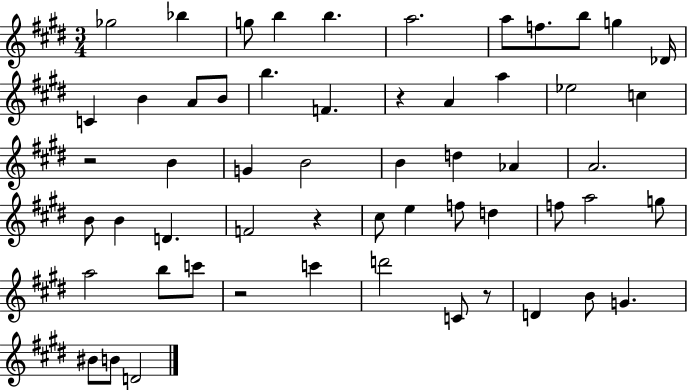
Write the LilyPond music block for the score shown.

{
  \clef treble
  \numericTimeSignature
  \time 3/4
  \key e \major
  ges''2 bes''4 | g''8 b''4 b''4. | a''2. | a''8 f''8. b''8 g''4 des'16 | \break c'4 b'4 a'8 b'8 | b''4. f'4. | r4 a'4 a''4 | ees''2 c''4 | \break r2 b'4 | g'4 b'2 | b'4 d''4 aes'4 | a'2. | \break b'8 b'4 d'4. | f'2 r4 | cis''8 e''4 f''8 d''4 | f''8 a''2 g''8 | \break a''2 b''8 c'''8 | r2 c'''4 | d'''2 c'8 r8 | d'4 b'8 g'4. | \break bis'8 b'8 d'2 | \bar "|."
}